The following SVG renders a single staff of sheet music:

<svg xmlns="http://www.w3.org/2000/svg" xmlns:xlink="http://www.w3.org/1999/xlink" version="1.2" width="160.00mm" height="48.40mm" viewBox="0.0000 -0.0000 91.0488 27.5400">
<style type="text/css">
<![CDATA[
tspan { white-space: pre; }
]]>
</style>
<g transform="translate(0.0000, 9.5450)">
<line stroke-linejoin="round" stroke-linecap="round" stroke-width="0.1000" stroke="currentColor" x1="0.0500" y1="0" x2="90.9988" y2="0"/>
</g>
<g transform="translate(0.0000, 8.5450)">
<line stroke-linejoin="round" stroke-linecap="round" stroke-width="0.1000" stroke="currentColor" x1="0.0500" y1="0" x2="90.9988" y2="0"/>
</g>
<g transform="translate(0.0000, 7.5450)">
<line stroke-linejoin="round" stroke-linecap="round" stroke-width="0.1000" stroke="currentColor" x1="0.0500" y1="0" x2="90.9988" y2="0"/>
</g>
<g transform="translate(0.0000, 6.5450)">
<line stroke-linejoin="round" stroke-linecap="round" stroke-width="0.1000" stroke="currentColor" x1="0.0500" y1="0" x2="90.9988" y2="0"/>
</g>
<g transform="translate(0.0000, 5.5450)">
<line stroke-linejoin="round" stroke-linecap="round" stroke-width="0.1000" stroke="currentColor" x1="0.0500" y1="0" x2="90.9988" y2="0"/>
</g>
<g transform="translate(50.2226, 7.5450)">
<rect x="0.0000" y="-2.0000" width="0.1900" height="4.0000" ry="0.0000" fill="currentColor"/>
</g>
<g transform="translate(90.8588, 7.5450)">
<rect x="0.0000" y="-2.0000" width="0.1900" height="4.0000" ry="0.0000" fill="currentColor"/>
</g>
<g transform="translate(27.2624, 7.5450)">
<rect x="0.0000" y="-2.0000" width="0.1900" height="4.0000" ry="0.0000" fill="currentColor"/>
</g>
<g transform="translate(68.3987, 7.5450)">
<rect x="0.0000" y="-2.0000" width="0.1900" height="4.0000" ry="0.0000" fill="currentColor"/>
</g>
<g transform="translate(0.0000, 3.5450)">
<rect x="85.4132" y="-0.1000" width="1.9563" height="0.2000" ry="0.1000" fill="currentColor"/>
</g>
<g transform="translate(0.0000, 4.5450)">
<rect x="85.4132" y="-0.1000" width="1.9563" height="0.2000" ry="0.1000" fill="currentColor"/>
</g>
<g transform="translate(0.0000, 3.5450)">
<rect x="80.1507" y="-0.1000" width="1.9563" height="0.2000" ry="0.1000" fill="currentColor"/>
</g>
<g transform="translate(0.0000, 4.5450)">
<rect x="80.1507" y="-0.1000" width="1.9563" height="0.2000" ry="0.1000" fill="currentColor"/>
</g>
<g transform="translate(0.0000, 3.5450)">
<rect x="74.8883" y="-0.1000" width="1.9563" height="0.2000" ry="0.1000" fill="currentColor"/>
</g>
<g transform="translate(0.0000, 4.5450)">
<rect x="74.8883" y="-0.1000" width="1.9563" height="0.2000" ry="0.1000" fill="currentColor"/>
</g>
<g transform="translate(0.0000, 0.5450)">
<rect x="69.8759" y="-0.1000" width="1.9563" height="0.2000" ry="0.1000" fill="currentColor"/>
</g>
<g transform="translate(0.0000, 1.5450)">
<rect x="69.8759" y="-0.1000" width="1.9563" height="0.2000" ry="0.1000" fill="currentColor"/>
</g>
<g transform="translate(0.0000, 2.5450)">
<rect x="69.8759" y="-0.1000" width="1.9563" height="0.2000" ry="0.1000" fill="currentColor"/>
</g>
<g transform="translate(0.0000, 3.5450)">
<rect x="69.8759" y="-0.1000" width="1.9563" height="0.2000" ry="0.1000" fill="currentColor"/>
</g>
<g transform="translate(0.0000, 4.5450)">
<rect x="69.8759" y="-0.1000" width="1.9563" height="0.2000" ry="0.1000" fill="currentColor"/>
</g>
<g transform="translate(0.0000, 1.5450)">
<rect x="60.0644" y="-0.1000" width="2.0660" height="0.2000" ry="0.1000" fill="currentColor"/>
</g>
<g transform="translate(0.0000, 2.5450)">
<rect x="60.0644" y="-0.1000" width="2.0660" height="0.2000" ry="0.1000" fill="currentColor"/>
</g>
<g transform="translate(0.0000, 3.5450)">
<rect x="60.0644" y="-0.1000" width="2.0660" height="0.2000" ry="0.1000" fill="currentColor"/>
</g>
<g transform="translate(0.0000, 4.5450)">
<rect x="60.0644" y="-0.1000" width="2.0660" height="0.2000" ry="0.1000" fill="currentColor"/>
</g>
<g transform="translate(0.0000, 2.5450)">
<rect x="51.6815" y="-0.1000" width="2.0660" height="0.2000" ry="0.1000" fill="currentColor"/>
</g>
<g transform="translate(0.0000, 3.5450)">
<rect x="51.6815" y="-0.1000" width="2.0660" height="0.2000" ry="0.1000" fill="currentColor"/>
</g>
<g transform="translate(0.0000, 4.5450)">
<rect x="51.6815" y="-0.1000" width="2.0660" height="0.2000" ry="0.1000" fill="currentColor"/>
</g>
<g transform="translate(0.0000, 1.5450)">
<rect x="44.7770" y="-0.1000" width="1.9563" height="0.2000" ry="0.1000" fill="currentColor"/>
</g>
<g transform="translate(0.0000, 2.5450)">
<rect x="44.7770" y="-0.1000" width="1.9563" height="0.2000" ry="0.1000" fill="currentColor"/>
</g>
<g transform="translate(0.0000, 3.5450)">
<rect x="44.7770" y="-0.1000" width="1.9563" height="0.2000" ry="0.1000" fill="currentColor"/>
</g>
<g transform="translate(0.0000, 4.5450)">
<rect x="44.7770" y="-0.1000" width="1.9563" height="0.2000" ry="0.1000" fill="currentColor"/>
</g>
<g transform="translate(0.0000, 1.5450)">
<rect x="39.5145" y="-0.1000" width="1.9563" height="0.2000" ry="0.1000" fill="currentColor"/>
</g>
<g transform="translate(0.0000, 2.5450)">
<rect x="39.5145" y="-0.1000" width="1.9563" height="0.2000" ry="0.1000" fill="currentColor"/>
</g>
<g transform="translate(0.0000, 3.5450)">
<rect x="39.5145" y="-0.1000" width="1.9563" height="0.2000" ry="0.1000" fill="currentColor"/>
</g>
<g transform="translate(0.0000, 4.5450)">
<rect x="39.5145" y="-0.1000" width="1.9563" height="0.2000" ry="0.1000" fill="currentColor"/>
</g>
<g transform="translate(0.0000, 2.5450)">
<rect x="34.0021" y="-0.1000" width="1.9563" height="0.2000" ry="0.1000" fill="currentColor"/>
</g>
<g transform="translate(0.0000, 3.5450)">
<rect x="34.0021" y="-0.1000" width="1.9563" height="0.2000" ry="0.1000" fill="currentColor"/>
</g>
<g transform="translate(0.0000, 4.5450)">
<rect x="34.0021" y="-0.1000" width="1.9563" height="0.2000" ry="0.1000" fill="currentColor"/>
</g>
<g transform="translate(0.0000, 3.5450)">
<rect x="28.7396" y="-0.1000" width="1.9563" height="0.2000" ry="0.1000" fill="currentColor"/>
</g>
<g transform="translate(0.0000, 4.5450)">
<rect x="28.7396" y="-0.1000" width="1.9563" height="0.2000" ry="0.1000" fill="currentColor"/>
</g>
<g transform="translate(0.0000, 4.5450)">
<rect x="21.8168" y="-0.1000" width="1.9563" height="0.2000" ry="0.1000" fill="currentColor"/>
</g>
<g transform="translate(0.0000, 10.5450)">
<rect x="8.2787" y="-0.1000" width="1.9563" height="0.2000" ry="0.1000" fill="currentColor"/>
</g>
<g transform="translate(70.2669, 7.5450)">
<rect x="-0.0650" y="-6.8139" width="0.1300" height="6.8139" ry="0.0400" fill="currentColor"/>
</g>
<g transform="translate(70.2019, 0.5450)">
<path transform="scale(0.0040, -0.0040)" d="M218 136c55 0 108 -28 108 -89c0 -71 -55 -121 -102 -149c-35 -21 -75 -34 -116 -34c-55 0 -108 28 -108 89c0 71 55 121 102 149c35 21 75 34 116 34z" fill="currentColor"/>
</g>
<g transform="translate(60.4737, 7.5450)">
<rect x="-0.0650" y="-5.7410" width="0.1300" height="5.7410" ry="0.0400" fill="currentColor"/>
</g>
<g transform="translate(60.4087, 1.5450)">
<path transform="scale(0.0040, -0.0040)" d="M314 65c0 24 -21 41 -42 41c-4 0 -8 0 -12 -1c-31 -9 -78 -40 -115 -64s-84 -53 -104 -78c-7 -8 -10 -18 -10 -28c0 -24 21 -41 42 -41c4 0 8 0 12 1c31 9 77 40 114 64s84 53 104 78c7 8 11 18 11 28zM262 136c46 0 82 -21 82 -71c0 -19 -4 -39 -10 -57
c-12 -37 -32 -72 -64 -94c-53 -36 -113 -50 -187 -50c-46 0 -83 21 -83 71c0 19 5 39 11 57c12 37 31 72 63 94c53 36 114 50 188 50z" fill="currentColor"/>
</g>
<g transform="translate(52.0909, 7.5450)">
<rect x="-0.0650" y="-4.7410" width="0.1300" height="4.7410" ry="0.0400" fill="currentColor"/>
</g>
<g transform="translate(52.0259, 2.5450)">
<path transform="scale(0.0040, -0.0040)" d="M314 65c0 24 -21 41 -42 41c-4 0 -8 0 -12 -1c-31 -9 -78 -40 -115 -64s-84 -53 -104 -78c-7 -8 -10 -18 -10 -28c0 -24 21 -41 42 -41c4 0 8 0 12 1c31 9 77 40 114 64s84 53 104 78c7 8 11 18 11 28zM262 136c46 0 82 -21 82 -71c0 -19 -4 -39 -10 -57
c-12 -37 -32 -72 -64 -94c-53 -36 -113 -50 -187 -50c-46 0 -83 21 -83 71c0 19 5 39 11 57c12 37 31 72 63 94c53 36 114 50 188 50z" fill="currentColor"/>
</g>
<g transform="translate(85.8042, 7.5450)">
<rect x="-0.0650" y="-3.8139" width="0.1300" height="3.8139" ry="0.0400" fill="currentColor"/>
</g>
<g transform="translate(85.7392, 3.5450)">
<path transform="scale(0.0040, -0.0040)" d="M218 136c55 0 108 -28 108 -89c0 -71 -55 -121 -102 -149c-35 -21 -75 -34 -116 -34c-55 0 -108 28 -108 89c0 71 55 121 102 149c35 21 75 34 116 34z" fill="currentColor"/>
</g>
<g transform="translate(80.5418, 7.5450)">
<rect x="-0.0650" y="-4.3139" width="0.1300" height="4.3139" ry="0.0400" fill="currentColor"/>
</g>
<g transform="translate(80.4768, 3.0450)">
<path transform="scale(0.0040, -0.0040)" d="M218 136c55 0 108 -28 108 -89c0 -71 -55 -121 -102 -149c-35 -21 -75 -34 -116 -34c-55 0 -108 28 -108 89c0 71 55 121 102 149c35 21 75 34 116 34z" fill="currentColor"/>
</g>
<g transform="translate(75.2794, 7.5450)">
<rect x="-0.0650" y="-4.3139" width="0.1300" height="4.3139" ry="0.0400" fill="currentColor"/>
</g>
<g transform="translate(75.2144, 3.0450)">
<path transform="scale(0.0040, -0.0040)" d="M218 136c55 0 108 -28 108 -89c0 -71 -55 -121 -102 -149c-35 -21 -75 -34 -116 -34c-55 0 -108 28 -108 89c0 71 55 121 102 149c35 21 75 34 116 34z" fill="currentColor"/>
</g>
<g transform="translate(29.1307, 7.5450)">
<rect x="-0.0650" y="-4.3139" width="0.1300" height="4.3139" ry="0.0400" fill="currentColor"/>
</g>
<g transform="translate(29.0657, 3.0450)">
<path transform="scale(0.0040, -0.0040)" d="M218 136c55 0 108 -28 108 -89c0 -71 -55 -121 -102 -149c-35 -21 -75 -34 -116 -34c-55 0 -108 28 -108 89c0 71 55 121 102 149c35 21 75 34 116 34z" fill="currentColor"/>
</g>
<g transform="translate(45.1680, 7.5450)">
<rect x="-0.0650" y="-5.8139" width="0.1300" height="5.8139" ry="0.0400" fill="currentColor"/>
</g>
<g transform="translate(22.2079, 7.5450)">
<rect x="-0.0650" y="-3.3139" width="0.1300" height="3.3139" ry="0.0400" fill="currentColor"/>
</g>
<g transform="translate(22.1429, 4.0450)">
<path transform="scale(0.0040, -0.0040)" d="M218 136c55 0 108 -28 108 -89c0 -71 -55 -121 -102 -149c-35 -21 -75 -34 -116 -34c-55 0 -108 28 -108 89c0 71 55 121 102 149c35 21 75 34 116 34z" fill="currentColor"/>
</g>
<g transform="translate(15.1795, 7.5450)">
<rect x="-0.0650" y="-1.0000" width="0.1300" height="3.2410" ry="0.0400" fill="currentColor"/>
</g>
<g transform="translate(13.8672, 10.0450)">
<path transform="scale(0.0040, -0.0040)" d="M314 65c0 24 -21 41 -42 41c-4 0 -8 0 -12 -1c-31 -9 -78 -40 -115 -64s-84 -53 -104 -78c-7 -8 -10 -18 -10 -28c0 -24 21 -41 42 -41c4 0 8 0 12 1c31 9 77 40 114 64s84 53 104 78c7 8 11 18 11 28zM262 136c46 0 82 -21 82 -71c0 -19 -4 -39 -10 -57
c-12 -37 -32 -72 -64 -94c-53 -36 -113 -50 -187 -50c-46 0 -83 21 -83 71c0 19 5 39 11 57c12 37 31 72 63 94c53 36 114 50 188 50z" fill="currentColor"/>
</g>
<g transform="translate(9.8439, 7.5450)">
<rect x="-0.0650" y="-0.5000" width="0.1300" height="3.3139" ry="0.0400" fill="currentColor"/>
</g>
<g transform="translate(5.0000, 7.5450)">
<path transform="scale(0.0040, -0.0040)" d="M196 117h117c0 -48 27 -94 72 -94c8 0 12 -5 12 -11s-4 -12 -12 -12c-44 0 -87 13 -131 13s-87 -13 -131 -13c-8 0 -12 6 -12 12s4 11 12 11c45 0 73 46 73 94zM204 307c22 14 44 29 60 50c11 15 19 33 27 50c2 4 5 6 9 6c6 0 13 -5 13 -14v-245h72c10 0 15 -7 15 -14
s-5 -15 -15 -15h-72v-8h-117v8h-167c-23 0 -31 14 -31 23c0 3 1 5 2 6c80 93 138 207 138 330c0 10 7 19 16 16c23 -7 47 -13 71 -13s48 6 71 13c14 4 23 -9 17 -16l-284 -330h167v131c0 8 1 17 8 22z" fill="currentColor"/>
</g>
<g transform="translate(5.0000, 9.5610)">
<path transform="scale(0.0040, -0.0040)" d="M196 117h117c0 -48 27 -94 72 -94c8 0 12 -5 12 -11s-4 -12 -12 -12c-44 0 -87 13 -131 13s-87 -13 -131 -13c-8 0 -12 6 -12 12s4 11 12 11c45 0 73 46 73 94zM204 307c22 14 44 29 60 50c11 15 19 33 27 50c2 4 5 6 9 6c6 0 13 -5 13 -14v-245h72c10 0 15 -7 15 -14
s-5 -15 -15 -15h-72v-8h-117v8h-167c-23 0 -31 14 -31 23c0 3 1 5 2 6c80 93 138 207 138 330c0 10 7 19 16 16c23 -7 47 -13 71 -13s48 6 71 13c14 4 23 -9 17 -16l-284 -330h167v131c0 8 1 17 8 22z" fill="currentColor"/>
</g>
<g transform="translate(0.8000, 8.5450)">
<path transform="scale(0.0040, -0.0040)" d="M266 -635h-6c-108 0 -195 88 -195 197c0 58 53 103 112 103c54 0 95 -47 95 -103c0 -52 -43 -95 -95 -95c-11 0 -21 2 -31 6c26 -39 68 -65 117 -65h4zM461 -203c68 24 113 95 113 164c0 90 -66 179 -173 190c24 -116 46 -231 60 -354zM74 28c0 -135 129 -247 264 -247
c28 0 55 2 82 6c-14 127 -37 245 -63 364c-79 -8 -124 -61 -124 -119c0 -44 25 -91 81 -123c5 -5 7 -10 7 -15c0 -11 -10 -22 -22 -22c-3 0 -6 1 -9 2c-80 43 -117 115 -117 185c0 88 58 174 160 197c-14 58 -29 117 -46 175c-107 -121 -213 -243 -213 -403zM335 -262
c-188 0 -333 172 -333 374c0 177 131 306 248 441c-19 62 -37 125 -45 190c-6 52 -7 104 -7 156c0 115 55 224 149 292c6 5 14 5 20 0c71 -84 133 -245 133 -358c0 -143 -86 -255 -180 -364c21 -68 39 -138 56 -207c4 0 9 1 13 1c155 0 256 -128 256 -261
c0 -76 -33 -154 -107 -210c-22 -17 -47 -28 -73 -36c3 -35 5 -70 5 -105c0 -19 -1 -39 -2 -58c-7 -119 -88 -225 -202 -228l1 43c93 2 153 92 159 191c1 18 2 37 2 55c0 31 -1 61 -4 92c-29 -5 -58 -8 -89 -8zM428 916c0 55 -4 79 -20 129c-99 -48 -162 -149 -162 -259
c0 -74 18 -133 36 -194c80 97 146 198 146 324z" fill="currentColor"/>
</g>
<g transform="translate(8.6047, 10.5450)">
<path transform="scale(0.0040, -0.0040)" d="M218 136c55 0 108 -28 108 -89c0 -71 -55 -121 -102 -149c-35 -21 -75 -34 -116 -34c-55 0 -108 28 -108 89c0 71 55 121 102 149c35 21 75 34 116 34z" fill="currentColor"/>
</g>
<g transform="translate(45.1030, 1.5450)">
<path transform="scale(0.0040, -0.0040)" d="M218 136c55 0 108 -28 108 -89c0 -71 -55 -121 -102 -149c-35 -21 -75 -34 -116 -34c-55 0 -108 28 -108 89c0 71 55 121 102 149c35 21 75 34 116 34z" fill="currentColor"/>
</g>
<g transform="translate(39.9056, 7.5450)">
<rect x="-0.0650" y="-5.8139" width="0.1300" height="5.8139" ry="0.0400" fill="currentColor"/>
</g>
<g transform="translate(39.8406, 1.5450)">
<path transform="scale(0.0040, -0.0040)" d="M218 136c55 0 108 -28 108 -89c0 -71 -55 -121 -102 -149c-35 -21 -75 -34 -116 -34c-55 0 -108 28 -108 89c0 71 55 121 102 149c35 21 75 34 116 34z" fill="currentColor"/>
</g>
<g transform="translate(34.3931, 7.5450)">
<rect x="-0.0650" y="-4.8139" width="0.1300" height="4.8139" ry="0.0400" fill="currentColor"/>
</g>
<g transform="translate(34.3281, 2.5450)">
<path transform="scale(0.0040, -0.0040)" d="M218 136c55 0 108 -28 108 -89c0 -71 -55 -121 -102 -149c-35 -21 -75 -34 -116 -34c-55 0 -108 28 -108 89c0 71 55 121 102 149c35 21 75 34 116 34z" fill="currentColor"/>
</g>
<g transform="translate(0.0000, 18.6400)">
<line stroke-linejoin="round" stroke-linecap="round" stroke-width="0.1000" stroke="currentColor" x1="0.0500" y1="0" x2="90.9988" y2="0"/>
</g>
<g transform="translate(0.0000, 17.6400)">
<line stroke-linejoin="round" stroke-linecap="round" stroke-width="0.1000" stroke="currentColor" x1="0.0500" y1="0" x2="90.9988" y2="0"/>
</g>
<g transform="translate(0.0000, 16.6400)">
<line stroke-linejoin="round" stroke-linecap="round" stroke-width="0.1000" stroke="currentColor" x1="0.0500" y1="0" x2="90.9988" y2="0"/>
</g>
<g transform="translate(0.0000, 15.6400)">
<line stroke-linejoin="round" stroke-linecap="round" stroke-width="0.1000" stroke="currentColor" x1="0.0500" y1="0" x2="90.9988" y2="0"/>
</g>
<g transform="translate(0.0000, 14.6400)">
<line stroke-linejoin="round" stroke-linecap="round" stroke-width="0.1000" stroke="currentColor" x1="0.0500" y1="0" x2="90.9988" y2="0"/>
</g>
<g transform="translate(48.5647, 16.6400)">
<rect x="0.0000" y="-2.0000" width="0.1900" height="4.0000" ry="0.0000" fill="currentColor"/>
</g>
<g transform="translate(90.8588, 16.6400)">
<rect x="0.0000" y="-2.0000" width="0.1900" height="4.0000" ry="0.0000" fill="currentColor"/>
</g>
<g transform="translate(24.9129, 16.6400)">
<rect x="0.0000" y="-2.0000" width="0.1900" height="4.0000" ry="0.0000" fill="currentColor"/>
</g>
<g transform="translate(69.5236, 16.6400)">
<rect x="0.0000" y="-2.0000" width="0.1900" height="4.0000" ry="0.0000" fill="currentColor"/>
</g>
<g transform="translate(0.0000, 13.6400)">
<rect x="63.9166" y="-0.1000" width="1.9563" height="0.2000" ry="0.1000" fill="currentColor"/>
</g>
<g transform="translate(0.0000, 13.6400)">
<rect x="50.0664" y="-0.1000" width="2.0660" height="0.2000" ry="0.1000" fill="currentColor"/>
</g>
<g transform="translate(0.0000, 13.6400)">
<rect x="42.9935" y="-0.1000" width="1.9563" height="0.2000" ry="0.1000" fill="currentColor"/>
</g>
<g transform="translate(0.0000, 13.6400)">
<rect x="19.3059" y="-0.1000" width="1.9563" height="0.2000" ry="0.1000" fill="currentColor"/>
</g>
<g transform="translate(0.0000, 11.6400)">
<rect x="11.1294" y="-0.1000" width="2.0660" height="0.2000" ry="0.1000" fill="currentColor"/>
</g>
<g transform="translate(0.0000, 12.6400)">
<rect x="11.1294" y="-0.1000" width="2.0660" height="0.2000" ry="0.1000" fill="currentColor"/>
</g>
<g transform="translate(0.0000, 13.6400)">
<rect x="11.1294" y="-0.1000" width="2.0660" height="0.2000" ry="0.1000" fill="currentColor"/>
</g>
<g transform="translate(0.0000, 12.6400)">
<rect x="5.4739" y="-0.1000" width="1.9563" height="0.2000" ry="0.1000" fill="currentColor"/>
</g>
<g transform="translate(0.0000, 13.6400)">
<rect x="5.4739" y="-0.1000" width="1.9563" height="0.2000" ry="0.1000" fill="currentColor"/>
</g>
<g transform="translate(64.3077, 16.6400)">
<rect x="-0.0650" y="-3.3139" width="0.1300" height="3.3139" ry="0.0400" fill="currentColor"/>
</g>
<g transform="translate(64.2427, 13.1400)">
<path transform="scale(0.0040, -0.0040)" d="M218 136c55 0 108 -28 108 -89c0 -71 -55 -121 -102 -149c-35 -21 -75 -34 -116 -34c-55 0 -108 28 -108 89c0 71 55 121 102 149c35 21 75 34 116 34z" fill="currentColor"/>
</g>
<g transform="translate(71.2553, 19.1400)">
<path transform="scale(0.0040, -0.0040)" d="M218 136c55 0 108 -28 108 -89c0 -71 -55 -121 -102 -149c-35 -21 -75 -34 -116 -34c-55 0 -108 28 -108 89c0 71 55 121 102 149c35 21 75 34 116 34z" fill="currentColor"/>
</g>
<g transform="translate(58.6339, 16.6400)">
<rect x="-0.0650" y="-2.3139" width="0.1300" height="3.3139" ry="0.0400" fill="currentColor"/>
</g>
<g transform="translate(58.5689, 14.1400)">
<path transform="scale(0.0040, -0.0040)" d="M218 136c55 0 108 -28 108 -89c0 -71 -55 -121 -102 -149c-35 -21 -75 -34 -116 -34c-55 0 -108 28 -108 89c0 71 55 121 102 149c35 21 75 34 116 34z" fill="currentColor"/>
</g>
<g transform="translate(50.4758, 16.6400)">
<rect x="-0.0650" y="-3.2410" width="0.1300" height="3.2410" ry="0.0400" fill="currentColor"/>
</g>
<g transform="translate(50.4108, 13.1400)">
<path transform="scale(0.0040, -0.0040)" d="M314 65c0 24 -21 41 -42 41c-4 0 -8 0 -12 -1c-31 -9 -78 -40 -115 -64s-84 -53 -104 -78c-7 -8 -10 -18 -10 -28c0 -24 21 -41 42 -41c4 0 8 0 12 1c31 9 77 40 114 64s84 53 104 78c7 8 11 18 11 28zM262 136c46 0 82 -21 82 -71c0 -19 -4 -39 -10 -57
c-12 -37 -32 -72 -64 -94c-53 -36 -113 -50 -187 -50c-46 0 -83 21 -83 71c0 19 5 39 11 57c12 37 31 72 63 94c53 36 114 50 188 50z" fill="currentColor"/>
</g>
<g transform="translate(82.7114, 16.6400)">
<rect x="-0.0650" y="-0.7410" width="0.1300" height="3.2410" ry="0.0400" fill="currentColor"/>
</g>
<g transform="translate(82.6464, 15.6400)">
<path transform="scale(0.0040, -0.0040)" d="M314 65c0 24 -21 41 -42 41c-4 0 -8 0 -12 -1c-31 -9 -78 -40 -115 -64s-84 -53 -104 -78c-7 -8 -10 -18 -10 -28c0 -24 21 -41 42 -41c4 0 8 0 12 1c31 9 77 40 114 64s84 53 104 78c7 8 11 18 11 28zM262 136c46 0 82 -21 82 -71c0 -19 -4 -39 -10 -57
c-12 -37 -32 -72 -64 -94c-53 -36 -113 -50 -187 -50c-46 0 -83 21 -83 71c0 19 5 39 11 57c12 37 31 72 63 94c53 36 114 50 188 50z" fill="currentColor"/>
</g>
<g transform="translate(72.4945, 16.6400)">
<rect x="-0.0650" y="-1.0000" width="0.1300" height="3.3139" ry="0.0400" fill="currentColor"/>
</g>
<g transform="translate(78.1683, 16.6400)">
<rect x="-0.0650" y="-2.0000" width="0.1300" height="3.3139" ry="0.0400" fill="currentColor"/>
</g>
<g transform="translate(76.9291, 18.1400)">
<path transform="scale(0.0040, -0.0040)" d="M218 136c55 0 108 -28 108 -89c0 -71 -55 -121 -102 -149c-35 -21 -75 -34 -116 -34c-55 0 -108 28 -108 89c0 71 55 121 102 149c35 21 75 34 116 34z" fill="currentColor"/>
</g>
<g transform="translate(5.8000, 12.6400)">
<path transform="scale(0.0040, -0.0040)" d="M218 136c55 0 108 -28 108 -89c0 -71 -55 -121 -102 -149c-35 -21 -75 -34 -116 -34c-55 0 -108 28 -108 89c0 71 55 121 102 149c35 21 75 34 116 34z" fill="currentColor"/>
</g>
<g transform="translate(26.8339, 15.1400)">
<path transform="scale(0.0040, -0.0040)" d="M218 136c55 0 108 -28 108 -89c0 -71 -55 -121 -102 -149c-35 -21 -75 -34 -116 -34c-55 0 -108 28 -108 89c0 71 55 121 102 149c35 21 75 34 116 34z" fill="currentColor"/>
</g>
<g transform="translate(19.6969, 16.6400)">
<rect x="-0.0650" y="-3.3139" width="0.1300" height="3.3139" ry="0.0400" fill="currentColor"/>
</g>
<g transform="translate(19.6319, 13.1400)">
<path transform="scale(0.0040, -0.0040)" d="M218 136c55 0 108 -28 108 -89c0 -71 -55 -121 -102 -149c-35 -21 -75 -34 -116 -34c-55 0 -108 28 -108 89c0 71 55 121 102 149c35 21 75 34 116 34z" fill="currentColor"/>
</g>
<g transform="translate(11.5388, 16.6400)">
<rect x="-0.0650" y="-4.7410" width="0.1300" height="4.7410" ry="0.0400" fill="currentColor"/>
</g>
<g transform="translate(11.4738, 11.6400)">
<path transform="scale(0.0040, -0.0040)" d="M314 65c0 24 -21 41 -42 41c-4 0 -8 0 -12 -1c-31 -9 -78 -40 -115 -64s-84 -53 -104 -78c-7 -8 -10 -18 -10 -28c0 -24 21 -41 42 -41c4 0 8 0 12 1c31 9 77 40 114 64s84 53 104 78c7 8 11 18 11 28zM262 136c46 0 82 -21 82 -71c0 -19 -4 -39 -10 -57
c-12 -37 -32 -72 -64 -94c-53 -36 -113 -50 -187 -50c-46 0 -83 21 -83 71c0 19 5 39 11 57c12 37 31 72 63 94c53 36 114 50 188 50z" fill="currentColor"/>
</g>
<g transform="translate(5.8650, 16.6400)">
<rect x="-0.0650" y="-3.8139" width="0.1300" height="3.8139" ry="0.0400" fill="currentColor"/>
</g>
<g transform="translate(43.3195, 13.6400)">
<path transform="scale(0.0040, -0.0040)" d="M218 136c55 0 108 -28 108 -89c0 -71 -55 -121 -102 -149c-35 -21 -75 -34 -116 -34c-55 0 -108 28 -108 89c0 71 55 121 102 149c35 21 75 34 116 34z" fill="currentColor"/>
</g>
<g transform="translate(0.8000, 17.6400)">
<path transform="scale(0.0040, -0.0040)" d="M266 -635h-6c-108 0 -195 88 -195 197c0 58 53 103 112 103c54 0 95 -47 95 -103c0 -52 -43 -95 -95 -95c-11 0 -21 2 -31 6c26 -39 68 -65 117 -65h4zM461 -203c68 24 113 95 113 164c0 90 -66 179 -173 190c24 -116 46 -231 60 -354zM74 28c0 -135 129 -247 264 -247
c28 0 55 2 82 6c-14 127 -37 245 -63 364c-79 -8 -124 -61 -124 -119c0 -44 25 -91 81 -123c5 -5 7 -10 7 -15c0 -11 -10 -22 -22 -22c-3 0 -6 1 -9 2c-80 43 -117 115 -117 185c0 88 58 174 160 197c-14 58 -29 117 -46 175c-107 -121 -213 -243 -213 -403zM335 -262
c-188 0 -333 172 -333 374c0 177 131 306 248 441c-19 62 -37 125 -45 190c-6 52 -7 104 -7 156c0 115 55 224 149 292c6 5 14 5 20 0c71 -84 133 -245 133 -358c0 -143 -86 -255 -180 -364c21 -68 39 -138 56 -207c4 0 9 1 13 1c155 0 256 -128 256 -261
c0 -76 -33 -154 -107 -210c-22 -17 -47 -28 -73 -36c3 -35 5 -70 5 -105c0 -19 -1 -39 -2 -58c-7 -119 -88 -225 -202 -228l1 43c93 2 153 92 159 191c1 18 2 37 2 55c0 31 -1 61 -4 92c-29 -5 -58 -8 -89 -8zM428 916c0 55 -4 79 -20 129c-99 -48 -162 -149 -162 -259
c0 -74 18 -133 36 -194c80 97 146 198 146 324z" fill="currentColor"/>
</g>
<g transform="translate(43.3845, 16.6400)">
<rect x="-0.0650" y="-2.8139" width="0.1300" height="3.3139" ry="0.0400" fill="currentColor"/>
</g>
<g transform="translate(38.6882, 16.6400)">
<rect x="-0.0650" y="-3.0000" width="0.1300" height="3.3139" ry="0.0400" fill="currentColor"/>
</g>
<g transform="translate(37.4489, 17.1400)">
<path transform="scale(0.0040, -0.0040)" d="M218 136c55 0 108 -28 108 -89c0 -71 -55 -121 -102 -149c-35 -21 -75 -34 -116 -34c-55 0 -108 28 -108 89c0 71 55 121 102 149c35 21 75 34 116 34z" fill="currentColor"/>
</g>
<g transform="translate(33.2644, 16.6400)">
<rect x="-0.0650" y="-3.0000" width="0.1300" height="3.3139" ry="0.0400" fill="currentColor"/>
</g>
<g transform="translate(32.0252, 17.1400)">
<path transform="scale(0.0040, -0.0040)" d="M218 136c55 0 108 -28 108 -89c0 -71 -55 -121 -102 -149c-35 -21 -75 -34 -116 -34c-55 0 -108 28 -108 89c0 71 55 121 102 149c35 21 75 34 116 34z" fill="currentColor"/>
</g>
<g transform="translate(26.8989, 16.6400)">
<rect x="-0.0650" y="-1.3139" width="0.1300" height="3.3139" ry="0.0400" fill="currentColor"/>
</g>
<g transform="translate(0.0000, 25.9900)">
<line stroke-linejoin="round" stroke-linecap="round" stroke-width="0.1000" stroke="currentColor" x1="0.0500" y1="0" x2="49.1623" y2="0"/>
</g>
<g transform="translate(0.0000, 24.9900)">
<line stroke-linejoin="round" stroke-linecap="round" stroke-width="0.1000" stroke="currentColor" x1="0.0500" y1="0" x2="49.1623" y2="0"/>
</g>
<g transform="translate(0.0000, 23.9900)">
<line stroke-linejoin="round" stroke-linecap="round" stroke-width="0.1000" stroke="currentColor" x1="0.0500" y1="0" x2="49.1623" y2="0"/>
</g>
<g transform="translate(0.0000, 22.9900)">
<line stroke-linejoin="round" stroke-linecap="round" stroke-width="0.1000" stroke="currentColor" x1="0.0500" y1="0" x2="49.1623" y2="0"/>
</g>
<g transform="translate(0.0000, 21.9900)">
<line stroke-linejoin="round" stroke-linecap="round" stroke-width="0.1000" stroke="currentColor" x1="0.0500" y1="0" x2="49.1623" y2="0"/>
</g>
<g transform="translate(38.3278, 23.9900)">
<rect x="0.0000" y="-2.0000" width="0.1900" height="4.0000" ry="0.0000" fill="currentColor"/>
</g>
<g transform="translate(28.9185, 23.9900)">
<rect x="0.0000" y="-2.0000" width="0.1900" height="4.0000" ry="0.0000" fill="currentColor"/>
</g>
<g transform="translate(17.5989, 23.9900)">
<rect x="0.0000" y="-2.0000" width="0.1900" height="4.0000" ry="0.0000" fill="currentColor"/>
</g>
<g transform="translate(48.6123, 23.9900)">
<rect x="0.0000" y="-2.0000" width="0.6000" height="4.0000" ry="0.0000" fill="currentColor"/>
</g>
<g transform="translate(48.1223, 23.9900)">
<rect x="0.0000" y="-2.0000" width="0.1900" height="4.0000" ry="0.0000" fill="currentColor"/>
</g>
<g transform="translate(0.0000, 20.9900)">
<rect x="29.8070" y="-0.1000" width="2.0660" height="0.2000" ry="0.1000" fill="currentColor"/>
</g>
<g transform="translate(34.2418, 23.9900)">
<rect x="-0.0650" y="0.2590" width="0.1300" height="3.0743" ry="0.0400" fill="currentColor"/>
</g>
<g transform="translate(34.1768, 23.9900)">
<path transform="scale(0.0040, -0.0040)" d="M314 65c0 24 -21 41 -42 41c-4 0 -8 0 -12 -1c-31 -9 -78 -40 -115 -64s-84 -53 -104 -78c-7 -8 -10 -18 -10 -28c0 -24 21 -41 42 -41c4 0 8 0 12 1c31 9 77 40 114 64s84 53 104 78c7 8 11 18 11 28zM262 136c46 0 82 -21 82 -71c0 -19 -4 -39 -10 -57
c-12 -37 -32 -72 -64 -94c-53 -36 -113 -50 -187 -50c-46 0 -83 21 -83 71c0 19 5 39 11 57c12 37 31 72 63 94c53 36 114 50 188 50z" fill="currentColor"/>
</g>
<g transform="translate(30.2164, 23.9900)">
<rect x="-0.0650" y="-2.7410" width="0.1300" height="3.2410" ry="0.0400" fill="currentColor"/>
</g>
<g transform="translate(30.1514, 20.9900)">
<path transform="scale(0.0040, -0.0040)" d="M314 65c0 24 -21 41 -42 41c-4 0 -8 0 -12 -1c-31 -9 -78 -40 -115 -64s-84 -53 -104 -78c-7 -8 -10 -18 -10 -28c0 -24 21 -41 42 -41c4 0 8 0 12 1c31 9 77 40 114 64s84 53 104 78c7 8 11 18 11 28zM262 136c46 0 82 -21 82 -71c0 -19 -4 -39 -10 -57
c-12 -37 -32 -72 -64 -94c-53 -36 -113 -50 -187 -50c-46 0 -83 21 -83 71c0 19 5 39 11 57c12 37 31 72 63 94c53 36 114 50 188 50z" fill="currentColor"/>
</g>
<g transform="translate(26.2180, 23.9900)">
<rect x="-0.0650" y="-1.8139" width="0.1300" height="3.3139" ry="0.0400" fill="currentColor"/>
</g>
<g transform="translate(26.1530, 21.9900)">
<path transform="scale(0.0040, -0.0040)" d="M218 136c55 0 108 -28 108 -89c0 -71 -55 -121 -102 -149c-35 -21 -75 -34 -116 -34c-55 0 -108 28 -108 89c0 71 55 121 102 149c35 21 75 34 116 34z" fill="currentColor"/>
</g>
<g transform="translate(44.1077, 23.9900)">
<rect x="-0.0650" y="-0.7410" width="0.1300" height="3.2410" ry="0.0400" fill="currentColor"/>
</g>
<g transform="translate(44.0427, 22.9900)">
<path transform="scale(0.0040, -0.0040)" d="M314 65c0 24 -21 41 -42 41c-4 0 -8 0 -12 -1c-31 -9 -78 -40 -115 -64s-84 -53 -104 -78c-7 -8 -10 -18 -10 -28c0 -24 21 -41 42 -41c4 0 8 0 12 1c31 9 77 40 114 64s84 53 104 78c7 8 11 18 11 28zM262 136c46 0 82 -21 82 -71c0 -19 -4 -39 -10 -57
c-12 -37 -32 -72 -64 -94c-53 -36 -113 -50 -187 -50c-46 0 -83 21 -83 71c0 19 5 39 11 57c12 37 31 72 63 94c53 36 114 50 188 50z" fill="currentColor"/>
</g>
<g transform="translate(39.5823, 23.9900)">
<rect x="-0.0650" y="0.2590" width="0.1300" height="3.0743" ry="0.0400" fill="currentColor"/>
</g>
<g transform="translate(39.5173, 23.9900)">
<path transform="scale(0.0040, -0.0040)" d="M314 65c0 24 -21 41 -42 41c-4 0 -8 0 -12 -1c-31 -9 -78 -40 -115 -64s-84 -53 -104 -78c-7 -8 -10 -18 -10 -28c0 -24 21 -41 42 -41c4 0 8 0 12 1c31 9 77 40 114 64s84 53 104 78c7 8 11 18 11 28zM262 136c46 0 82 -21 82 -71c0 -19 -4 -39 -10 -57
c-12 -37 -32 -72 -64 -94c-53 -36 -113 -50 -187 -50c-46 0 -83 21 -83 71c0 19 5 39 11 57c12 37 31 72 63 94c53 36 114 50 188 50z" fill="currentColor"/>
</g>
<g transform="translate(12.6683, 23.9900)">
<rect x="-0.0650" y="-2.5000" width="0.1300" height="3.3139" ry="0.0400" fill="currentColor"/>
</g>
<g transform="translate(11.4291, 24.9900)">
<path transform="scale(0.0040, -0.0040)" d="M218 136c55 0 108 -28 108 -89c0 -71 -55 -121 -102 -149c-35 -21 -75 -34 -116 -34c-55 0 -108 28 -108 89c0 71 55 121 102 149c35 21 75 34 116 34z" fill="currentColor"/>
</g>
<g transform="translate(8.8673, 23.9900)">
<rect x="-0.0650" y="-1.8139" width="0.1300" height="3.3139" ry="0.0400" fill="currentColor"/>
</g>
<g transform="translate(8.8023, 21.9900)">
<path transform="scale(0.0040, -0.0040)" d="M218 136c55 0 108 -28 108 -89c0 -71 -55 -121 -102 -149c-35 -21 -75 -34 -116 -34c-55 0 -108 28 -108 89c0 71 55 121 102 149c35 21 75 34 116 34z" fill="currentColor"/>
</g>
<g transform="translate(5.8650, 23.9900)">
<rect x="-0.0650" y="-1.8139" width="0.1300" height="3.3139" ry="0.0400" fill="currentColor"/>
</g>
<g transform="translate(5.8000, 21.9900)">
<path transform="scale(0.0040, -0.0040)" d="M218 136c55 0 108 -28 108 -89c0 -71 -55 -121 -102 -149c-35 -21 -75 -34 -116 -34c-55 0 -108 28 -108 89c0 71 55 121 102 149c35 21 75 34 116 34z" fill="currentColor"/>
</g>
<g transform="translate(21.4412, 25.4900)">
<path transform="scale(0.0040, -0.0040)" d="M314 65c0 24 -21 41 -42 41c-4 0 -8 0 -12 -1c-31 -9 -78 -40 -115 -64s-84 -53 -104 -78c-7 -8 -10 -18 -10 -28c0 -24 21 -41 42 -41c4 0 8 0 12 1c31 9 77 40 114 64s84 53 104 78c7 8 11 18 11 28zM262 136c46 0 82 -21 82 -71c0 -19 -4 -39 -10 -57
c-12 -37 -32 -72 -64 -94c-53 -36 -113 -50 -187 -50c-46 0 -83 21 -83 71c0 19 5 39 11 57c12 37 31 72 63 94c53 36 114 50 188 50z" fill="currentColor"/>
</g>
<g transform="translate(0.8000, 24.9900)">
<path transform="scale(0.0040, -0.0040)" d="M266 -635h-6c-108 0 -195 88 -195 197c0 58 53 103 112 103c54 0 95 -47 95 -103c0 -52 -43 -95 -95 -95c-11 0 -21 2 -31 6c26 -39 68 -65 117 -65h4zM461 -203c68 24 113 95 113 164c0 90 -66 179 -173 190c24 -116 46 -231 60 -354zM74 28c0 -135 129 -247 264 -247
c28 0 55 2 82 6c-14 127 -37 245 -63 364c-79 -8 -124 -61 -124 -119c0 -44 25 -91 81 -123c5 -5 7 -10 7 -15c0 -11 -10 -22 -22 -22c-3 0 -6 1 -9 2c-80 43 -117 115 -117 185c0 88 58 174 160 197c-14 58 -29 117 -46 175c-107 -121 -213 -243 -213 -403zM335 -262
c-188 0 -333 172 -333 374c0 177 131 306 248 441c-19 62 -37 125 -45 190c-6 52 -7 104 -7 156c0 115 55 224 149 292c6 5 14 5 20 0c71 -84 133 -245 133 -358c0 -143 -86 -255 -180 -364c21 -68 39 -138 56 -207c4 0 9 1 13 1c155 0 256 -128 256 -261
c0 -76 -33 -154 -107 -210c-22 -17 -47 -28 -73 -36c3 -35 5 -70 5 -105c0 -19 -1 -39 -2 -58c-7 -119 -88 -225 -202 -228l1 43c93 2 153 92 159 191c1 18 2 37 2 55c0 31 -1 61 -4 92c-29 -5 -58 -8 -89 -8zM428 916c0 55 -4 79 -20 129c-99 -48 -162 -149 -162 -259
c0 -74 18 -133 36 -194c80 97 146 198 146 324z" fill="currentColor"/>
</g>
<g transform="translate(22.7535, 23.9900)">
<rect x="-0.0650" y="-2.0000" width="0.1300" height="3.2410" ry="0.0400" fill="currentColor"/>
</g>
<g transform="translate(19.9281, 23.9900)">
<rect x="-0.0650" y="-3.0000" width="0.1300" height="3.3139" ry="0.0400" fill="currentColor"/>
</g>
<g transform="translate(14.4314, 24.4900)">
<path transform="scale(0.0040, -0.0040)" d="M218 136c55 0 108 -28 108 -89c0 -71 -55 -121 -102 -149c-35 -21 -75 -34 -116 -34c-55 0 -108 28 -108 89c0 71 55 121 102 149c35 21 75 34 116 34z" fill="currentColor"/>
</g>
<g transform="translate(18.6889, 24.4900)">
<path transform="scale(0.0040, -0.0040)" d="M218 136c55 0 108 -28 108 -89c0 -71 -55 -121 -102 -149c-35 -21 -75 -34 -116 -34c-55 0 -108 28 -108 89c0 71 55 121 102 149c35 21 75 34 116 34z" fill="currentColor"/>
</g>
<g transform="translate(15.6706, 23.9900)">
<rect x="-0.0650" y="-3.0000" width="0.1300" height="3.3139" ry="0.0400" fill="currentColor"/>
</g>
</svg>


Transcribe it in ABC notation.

X:1
T:
M:4/4
L:1/8
K:C
C2 D4 b2 | d'2 e'2 g'2 g'2 | e'4 g'4 | b'2 d'2 d'2 c'2 |
c'2 e'4 b2 | e2 A2 A2 a2 | b4 g2 b2 | D2 F2 d4 |
f2 f2 G2 A2 | A2 F4 f2 | a4 B4 | B4 d4 |]